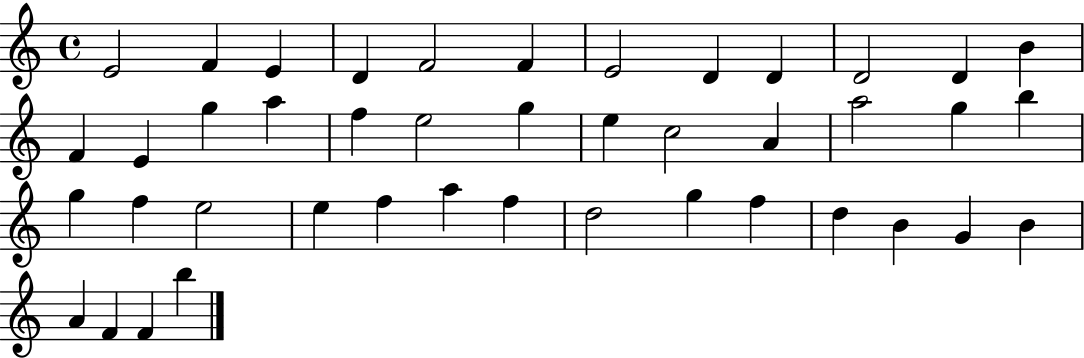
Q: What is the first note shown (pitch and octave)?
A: E4